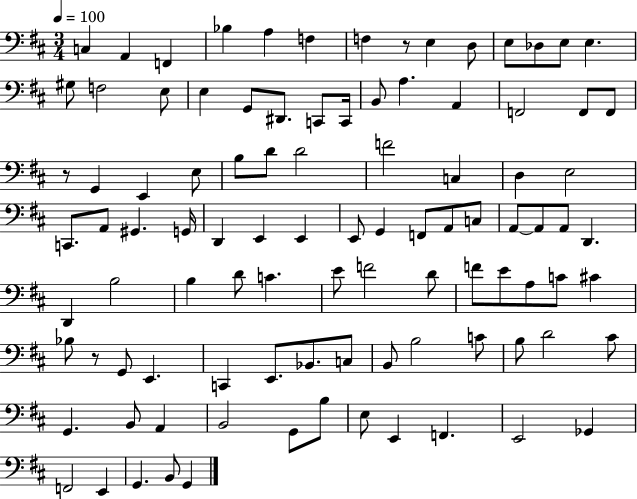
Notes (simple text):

C3/q A2/q F2/q Bb3/q A3/q F3/q F3/q R/e E3/q D3/e E3/e Db3/e E3/e E3/q. G#3/e F3/h E3/e E3/q G2/e D#2/e. C2/e C2/s B2/e A3/q. A2/q F2/h F2/e F2/e R/e G2/q E2/q E3/e B3/e D4/e D4/h F4/h C3/q D3/q E3/h C2/e. A2/e G#2/q. G2/s D2/q E2/q E2/q E2/e G2/q F2/e A2/e C3/e A2/e A2/e A2/e D2/q. D2/q B3/h B3/q D4/e C4/q. E4/e F4/h D4/e F4/e E4/e A3/e C4/e C#4/q Bb3/e R/e G2/e E2/q. C2/q E2/e. Bb2/e. C3/e B2/e B3/h C4/e B3/e D4/h C#4/e G2/q. B2/e A2/q B2/h G2/e B3/e E3/e E2/q F2/q. E2/h Gb2/q F2/h E2/q G2/q. B2/e G2/q